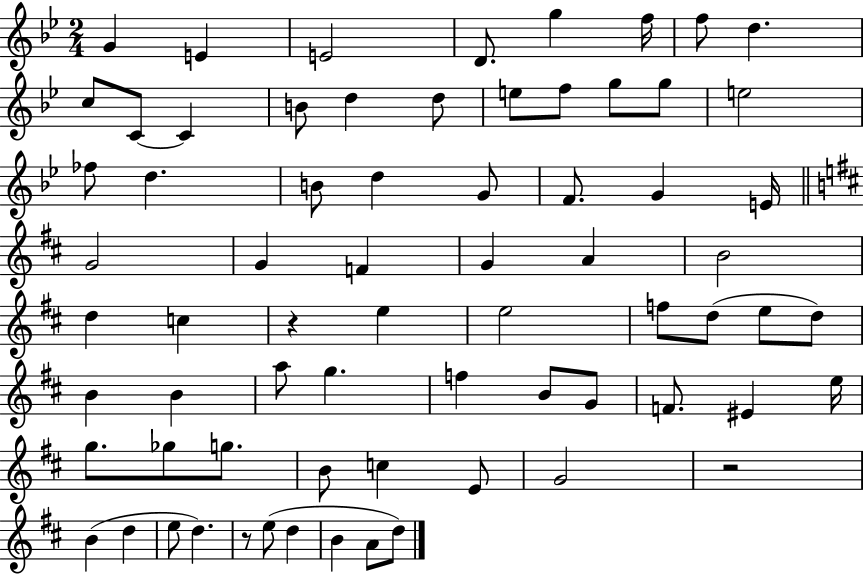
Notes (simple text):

G4/q E4/q E4/h D4/e. G5/q F5/s F5/e D5/q. C5/e C4/e C4/q B4/e D5/q D5/e E5/e F5/e G5/e G5/e E5/h Fb5/e D5/q. B4/e D5/q G4/e F4/e. G4/q E4/s G4/h G4/q F4/q G4/q A4/q B4/h D5/q C5/q R/q E5/q E5/h F5/e D5/e E5/e D5/e B4/q B4/q A5/e G5/q. F5/q B4/e G4/e F4/e. E#4/q E5/s G5/e. Gb5/e G5/e. B4/e C5/q E4/e G4/h R/h B4/q D5/q E5/e D5/q. R/e E5/e D5/q B4/q A4/e D5/e